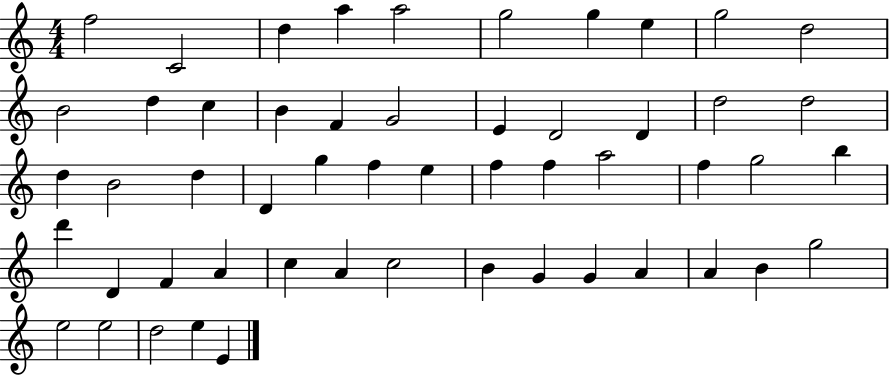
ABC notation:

X:1
T:
M:4/4
L:1/8
K:C
f4 C4 | d2 a2 a4 | g4 g2 e2 | g4 d4 |
B4 d2 c2 | B2 F2 G4 | E2 D4 D2 | d4 d4 |
d2 B4 d2 | D2 g2 f2 e2 | f2 f2 a4 | f2 g4 b2 |
d'2 D2 F2 A2 | c2 A2 c4 | B2 G2 G2 A2 | A2 B2 g4 |
e4 e4 | d4 e2 E2 |]